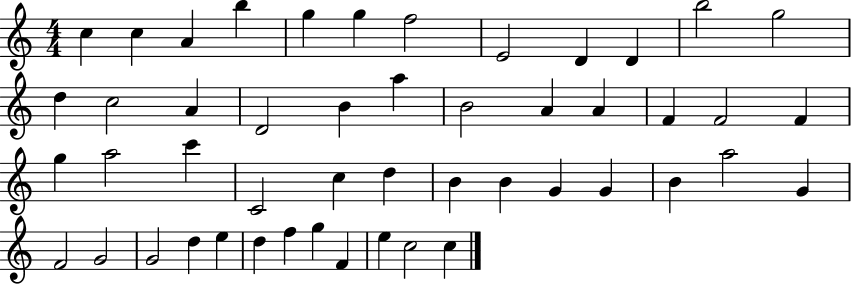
X:1
T:
M:4/4
L:1/8
K:C
c2 c2 A2 b2 | g2 g2 f4 | E4 D2 D2 | b4 g4 |
d2 c4 A2 | D4 B2 a2 | B4 A2 A2 | F2 F4 F2 |
g2 a4 c'2 | C4 c2 d2 | B2 B2 G2 G2 | B2 a4 G2 |
F4 G4 | G4 d2 e2 | d2 f2 g2 F2 | e2 c4 c2 |]